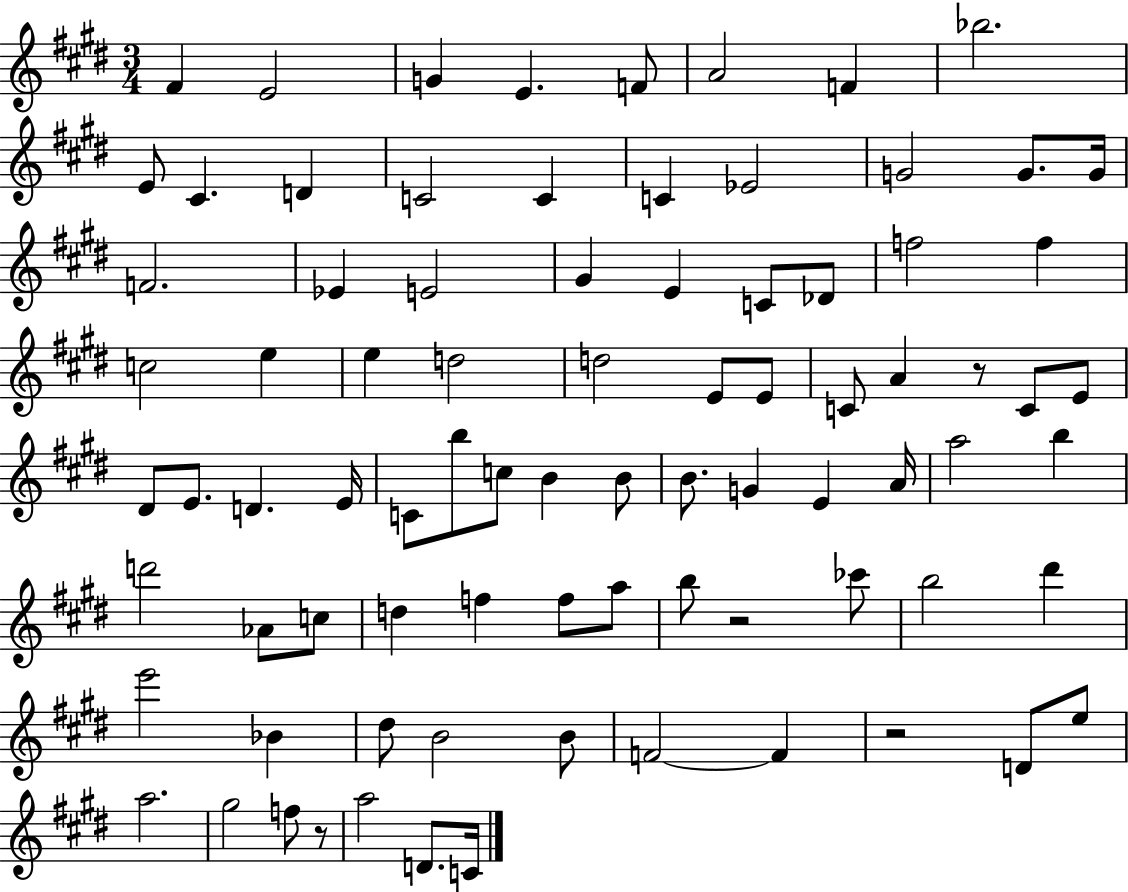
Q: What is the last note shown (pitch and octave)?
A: C4